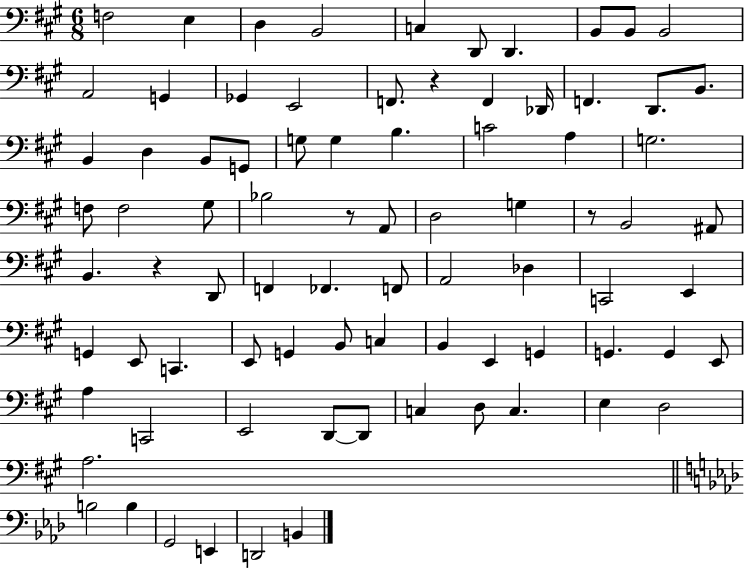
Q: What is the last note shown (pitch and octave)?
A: B2